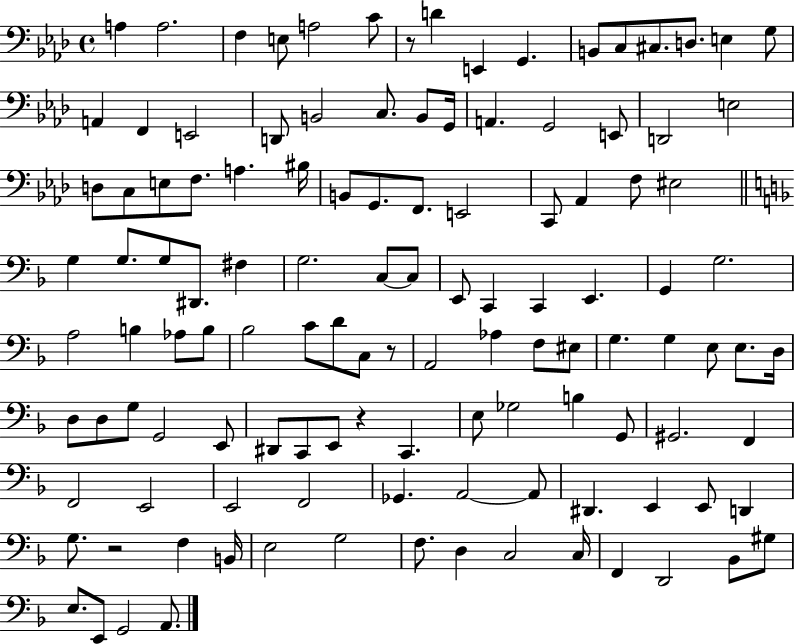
X:1
T:
M:C
L:1/8
K:Ab clef=bass
=A,2 =A,6 | F,2 =E, =A,4 C | z =D2 =E,,2 G,,3 | =B,, C, ^C,3/2 =D,3/2 =E,2 G, |
=A,,2 F,,2 =E,,4 | =D,, =B,,4 C,3/2 =B,, G,,/2 | =A,,3 G,,4 =E,, | =D,,4 =E,4 |
=D, C, =E, F,3/2 =A,3 ^B,/2 | =B,, G,,3/2 F,,3/2 =E,,4 | C,, A,,2 F, ^E,4 ||
K:F clef=bass
G,2 G,3/2 G, ^D,,3/2 ^F,2 | G,6 C,- C, | E,, C,,2 C,,2 E,,3 | G,,2 G,6 |
A,4 =B,2 _A, =B, | B,4 C D C, z | A,,4 _A,2 F, ^E, | G,3 G,2 E, E,3/2 D,/2 |
D, D, G, G,,4 E,, | ^D,, C,, E,, z2 C,,3 | E, _G,4 =B,2 =G,, | ^G,,6 F,,2 |
F,,4 E,,4 | E,,4 F,,4 | _G,,3 A,,4- A,, | ^D,,3 E,,2 E,, =D,,2 |
G,3/2 z4 F,2 =B,,/2 | E,4 G,4 | F,3/2 D,2 C,4 C,/2 | F,,2 D,,4 B,, ^G, |
E,3/2 E,, G,,4 A,,3/2 |]